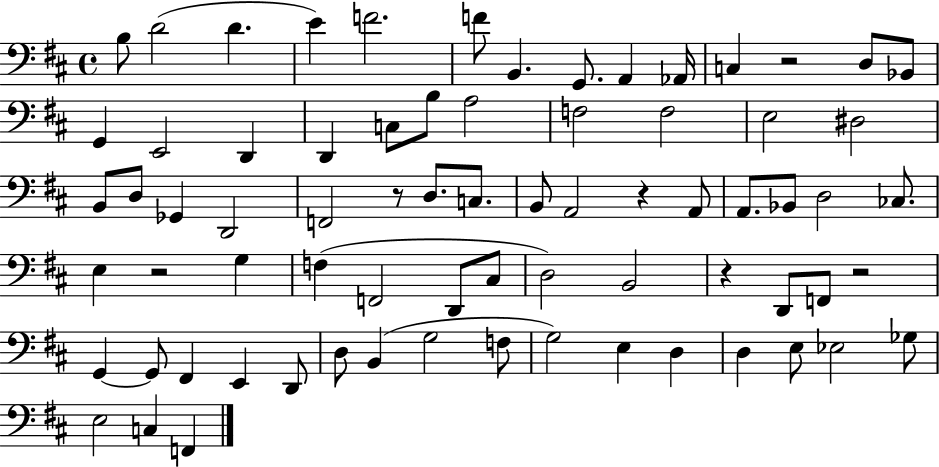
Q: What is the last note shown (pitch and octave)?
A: F2